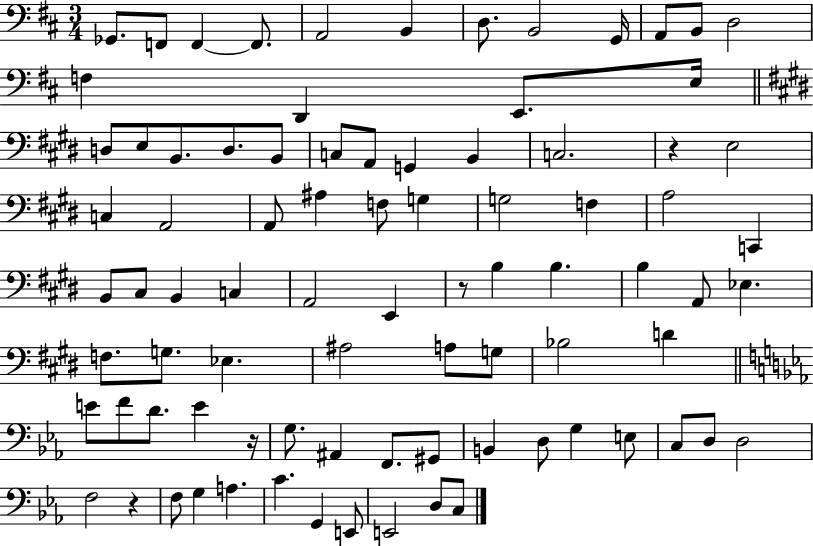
Gb2/e. F2/e F2/q F2/e. A2/h B2/q D3/e. B2/h G2/s A2/e B2/e D3/h F3/q D2/q E2/e. E3/s D3/e E3/e B2/e. D3/e. B2/e C3/e A2/e G2/q B2/q C3/h. R/q E3/h C3/q A2/h A2/e A#3/q F3/e G3/q G3/h F3/q A3/h C2/q B2/e C#3/e B2/q C3/q A2/h E2/q R/e B3/q B3/q. B3/q A2/e Eb3/q. F3/e. G3/e. Eb3/q. A#3/h A3/e G3/e Bb3/h D4/q E4/e F4/e D4/e. E4/q R/s G3/e. A#2/q F2/e. G#2/e B2/q D3/e G3/q E3/e C3/e D3/e D3/h F3/h R/q F3/e G3/q A3/q. C4/q. G2/q E2/e E2/h D3/e C3/e